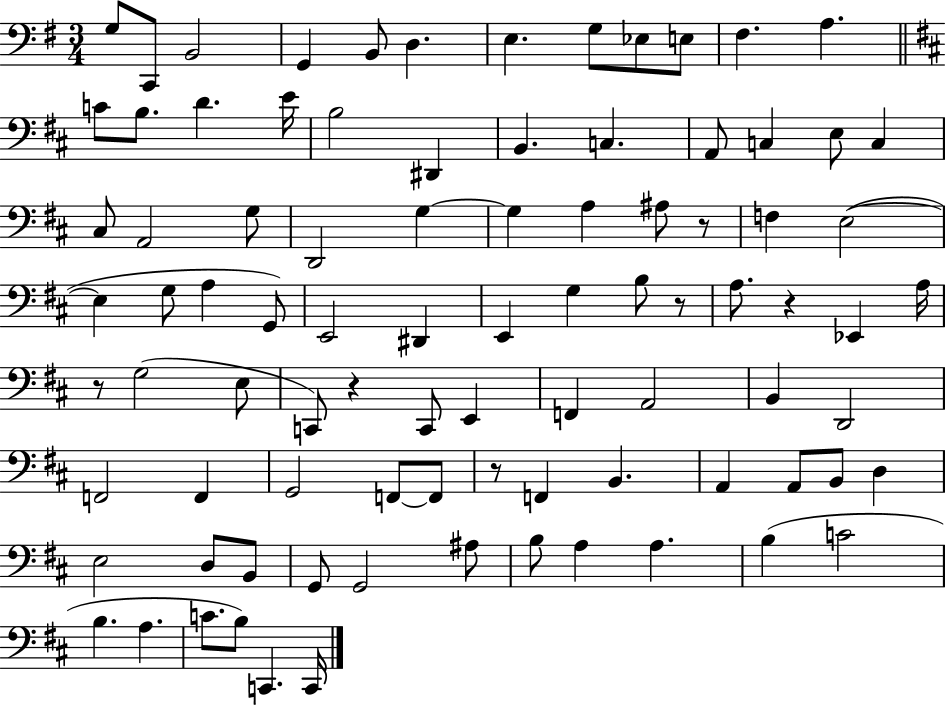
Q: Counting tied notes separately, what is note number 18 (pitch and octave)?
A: D#2